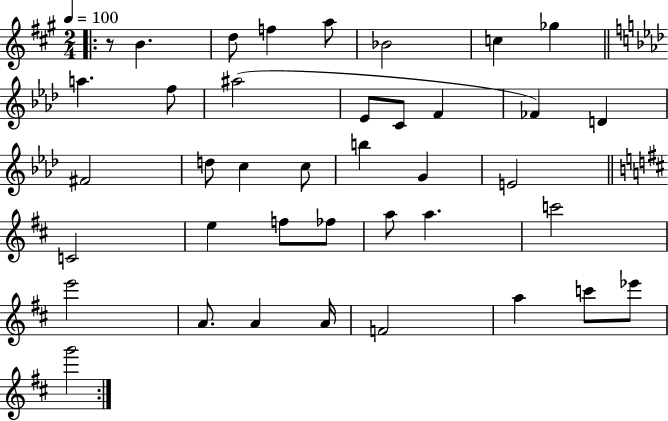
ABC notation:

X:1
T:
M:2/4
L:1/8
Q:1/4=100
K:A
|: z B3 | d =f2 a | _B4 | =c2 _g2 ||
K:Fm
=a3 f | (^a4 | E C F2 | _F2) =D2 |
^F4 | =d c2 c | =b2 G2 | =E4 ||
K:D
=C4 | e2 =f _f | a a3 | =c'4 |
e'4 | A3/2 A2 A/2 | =F4 | a2 =c' _e' |
g'4 :|